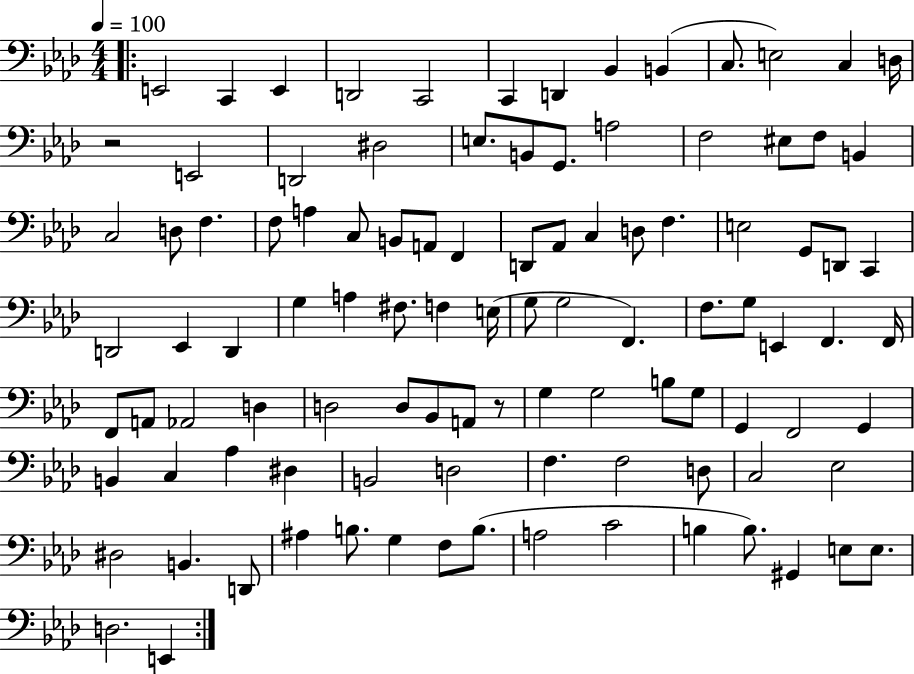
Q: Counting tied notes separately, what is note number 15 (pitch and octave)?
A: D2